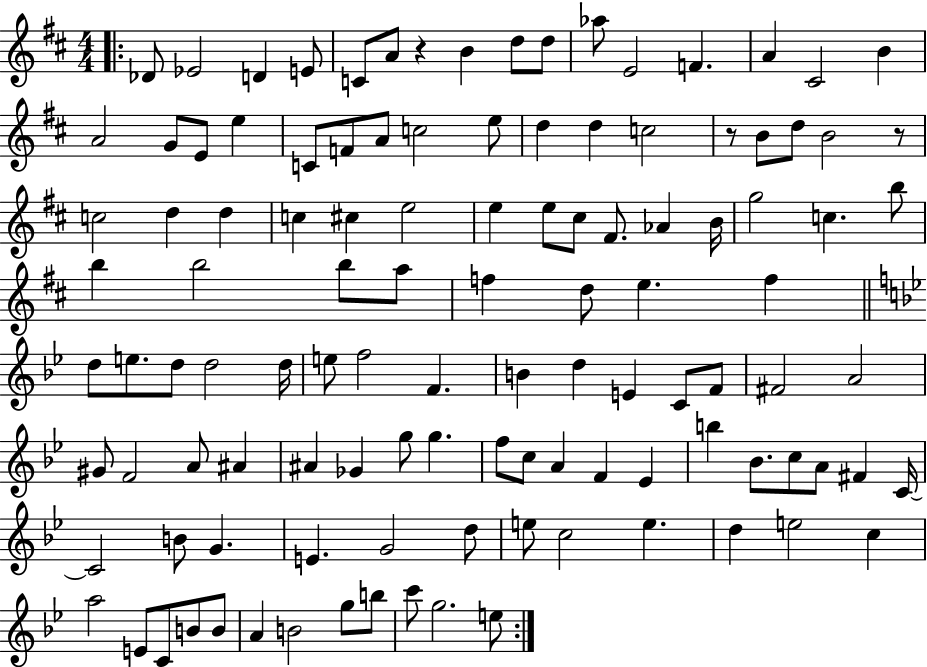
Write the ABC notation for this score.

X:1
T:
M:4/4
L:1/8
K:D
|: _D _E4 =D2 =E | =C A z2 B2 d d | _a E4 =F3 | A2 C4 B2 |
A4 G E e2 | =C =F A =c4 e | d2 d2 =c4 | z B d B4 z |
=c4 d2 d2 | =c2 ^c2 e4 | e2 e c F3/2 _A2 B/2 | g4 =c3 b |
b2 b4 b a | =f2 d e3 =f2 ||
K:Bb
d =e3/2 d d4 d/2 | =e f4 F3 | =B2 d2 =E2 C F | ^F4 A4 |
^G F4 A ^A2 | ^A2 _G2 =g =g3 | f c A2 F2 E2 | =b2 _B3/2 c A ^F2 C/2- |
C4 =B G3 | =E3 G4 d | =e c4 =e3 | d2 =e4 c2 |
a4 =E C =B =B | A2 =B4 g =b | c' g6 =e :|